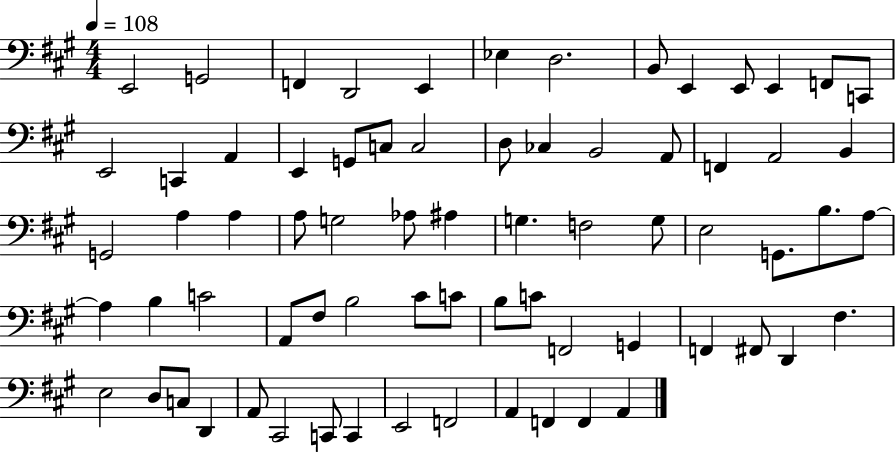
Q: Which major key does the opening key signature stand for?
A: A major